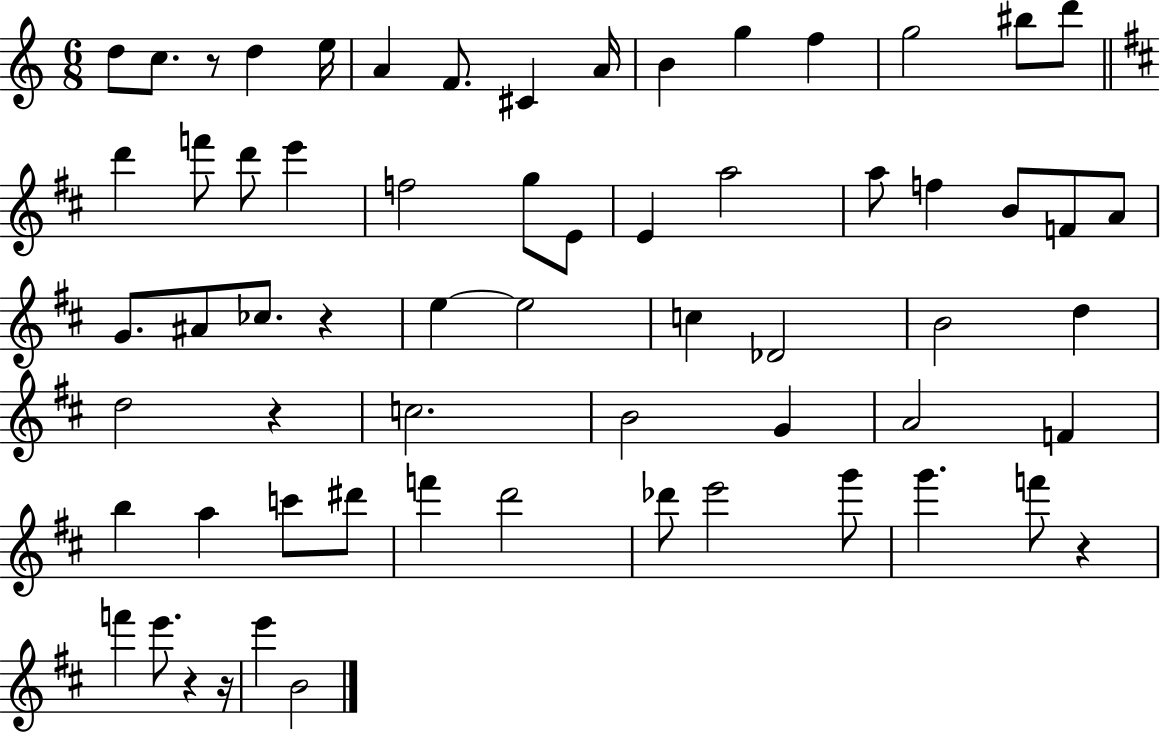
{
  \clef treble
  \numericTimeSignature
  \time 6/8
  \key c \major
  d''8 c''8. r8 d''4 e''16 | a'4 f'8. cis'4 a'16 | b'4 g''4 f''4 | g''2 bis''8 d'''8 | \break \bar "||" \break \key d \major d'''4 f'''8 d'''8 e'''4 | f''2 g''8 e'8 | e'4 a''2 | a''8 f''4 b'8 f'8 a'8 | \break g'8. ais'8 ces''8. r4 | e''4~ e''2 | c''4 des'2 | b'2 d''4 | \break d''2 r4 | c''2. | b'2 g'4 | a'2 f'4 | \break b''4 a''4 c'''8 dis'''8 | f'''4 d'''2 | des'''8 e'''2 g'''8 | g'''4. f'''8 r4 | \break f'''4 e'''8. r4 r16 | e'''4 b'2 | \bar "|."
}